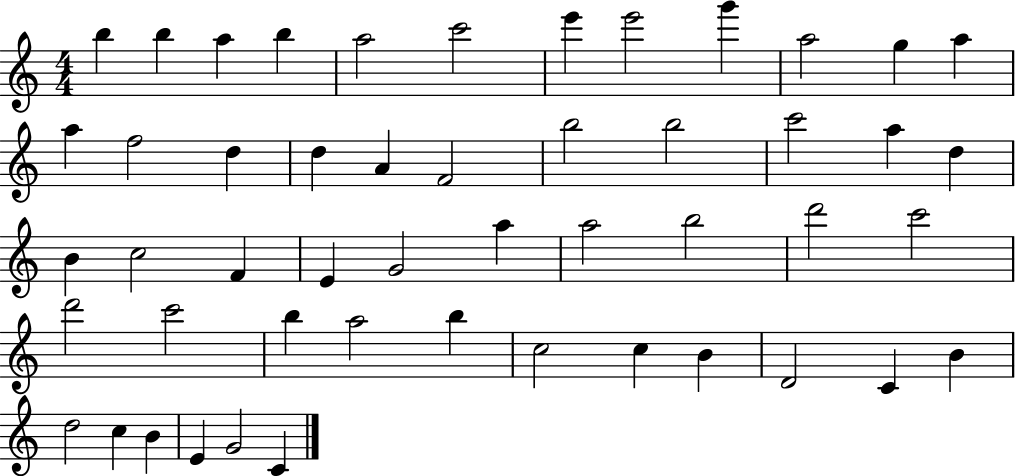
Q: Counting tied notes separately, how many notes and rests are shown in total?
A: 50